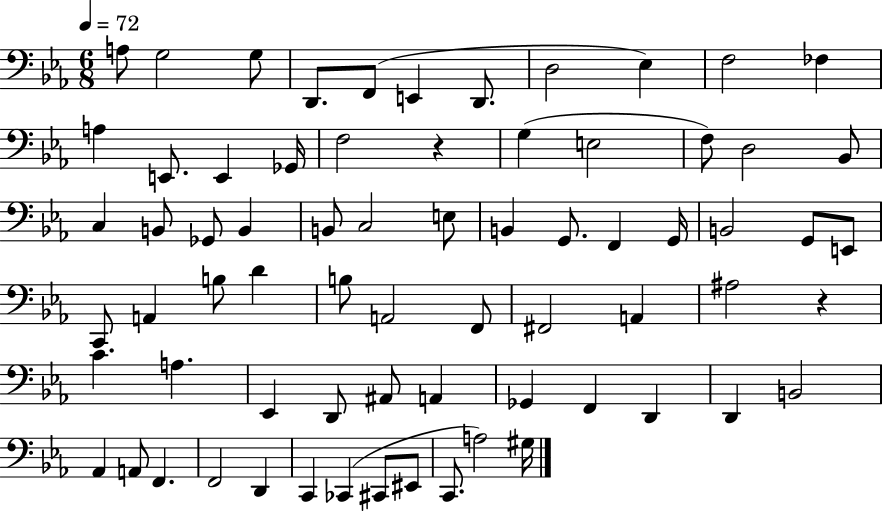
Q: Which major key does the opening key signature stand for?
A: Eb major